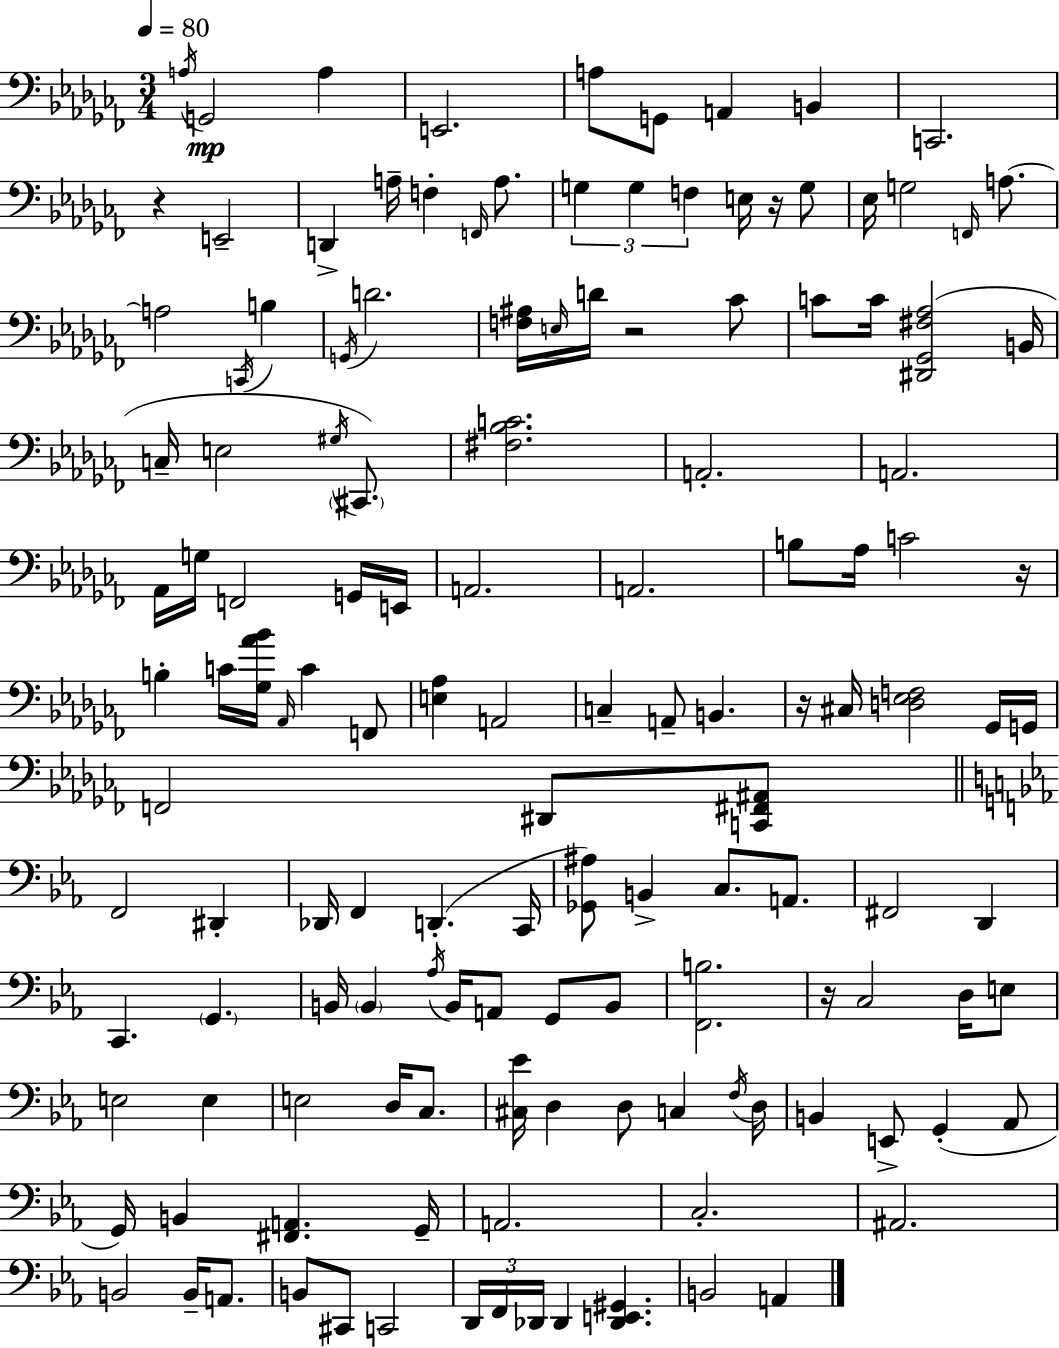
{A3/s} G2/h A3/q E2/h. A3/e G2/e A2/q B2/q C2/h. R/q E2/h D2/q A3/s F3/q {F2/s} A3/e. 3(G3/q G3/q F3/q) E3/s R/s G3/e Eb3/s G3/h {F2/s} A3/e. A3/h {C2/s} B3/q {G2/s} D4/h. [F3,A#3]/s {E3/s} D4/s R/h Cb4/e C4/e C4/s [D#2,Gb2,F#3,Ab3]/h B2/s C3/s E3/h {G#3/s} C#2/e. [F#3,Bb3,C4]/h. A2/h. A2/h. Ab2/s G3/s F2/h G2/s E2/s A2/h. A2/h. B3/e Ab3/s C4/h R/s B3/q C4/s [Gb3,Ab4,Bb4]/s {Ab2/s} C4/q F2/e [E3,Ab3]/q A2/h C3/q A2/e B2/q. R/s C#3/s [D3,Eb3,F3]/h Gb2/s G2/s F2/h D#2/e [C2,F#2,A#2]/e F2/h D#2/q Db2/s F2/q D2/q. C2/s [Gb2,A#3]/e B2/q C3/e. A2/e. F#2/h D2/q C2/q. G2/q. B2/s B2/q {Ab3/s} B2/s A2/e G2/e B2/e [F2,B3]/h. R/s C3/h D3/s E3/e E3/h E3/q E3/h D3/s C3/e. [C#3,Eb4]/s D3/q D3/e C3/q {F3/s} D3/s B2/q E2/e G2/q Ab2/e G2/s B2/q [F#2,A2]/q. G2/s A2/h. C3/h. A#2/h. B2/h B2/s A2/e. B2/e C#2/e C2/h 3(D2/s F2/s Db2/s) Db2/q [Db2,E2,G#2]/q. B2/h A2/q